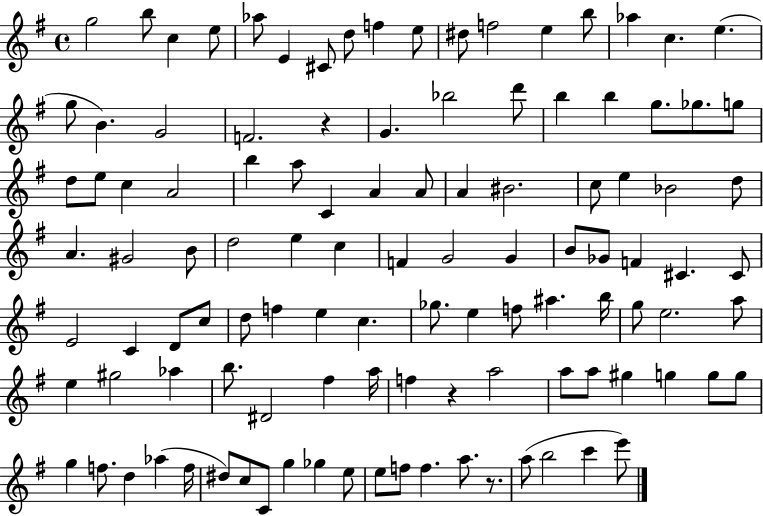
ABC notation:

X:1
T:
M:C
L:1/8
K:G
g4 b c2 e | _a E2 ^C d =f2 e | ^d =f4 e2 b | _a2 c3 (e3 |
g B3) G4 | =F6 z2 | G3 _b4 d' | b2 b2 g3/2 _g3/2 =g |
d e c2 A4 | b2 a C2 A2 A | A2 ^B6 | c e2 _B4 d |
A3 ^G4 B | d4 e2 c2 | =F2 G4 G2 | B _G =F2 ^C3 ^C |
E4 C2 D c | d =f2 e2 c3 | _g3/2 e2 =f ^a3 b/2 | g e6 a |
e2 ^g4 _a2 | b3/2 ^D4 f2 a/2 | =f2 z2 a4 | a a ^g2 =g2 =g =g |
g2 =f3/2 d2 (_a2 =f/2 | ^d) c C g2 _g2 e | e =f =f3 a3/2 z3/2 | (a b4 c'2 e') |]